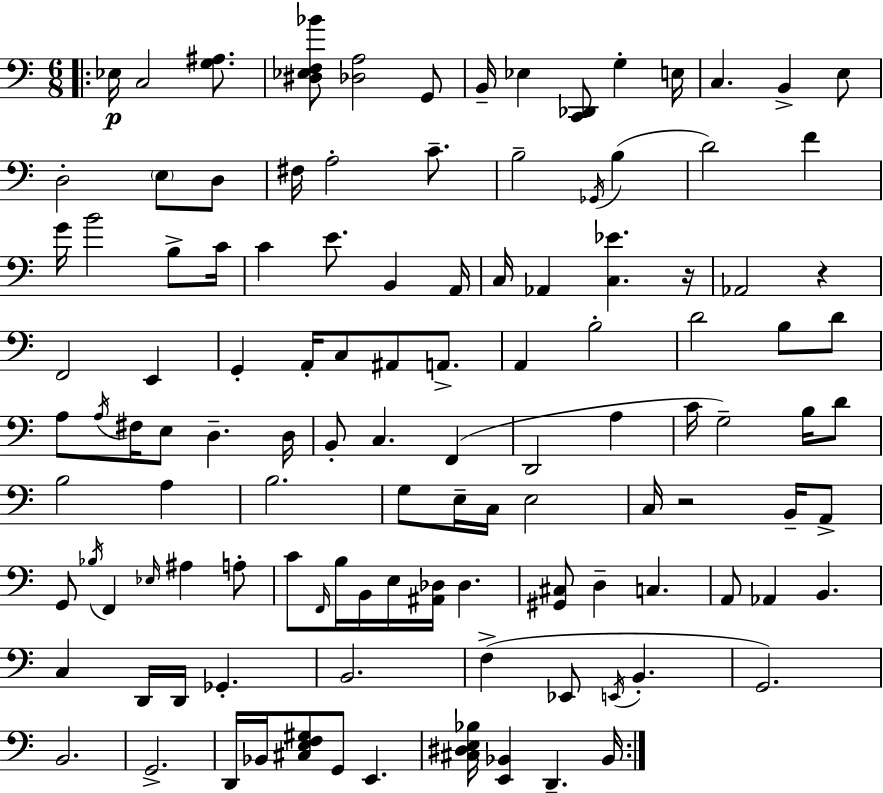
Eb3/s C3/h [G3,A#3]/e. [D#3,Eb3,F3,Bb4]/e [Db3,A3]/h G2/e B2/s Eb3/q [C2,Db2]/e G3/q E3/s C3/q. B2/q E3/e D3/h E3/e D3/e F#3/s A3/h C4/e. B3/h {Gb2/s} B3/q D4/h F4/q G4/s B4/h B3/e C4/s C4/q E4/e. B2/q A2/s C3/s Ab2/q [C3,Eb4]/q. R/s Ab2/h R/q F2/h E2/q G2/q A2/s C3/e A#2/e A2/e. A2/q B3/h D4/h B3/e D4/e A3/e {A3/s} F#3/s E3/e D3/q. D3/s B2/e C3/q. F2/q D2/h A3/q C4/s G3/h B3/s D4/e B3/h A3/q B3/h. G3/e E3/s C3/s E3/h C3/s R/h B2/s A2/e G2/e {Bb3/s} F2/q {Eb3/s} A#3/q A3/e C4/e {F2/s} B3/s B2/s E3/s [A#2,Db3]/s Db3/q. [G#2,C#3]/e D3/q C3/q. A2/e Ab2/q B2/q. C3/q D2/s D2/s Gb2/q. B2/h. F3/q Eb2/e {E2/s} B2/q. G2/h. B2/h. G2/h. D2/s Bb2/s [C#3,E3,F3,G#3]/e G2/e E2/q. [C#3,D#3,E3,Bb3]/s [E2,Bb2]/q D2/q. Bb2/s